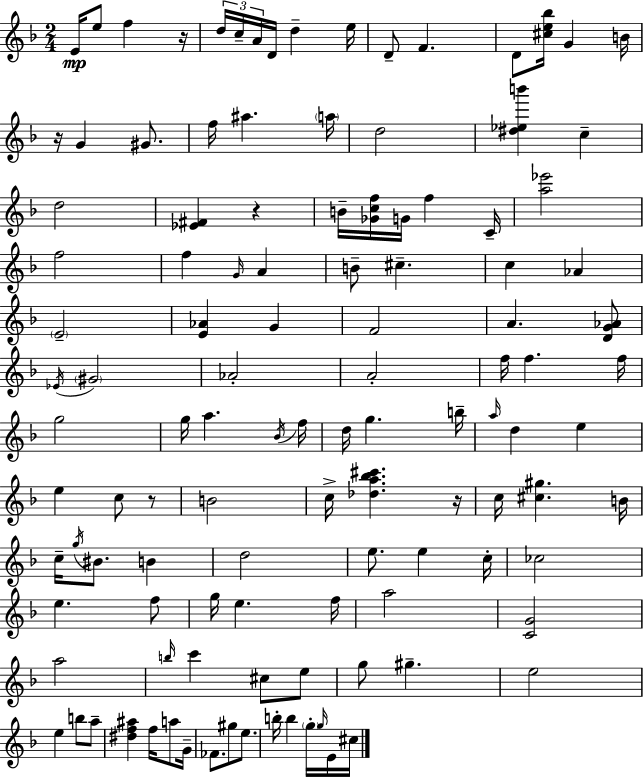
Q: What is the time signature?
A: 2/4